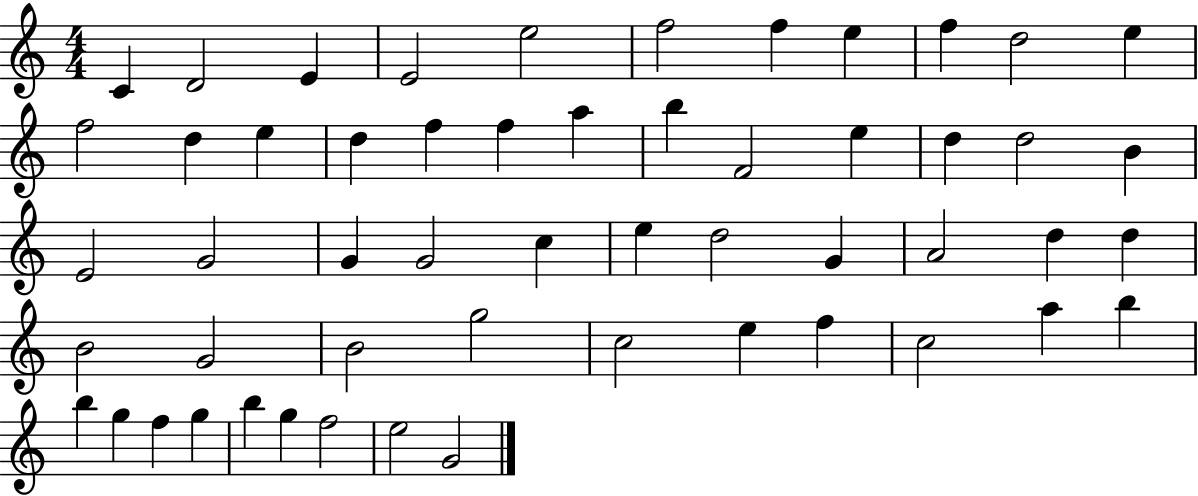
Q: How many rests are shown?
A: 0